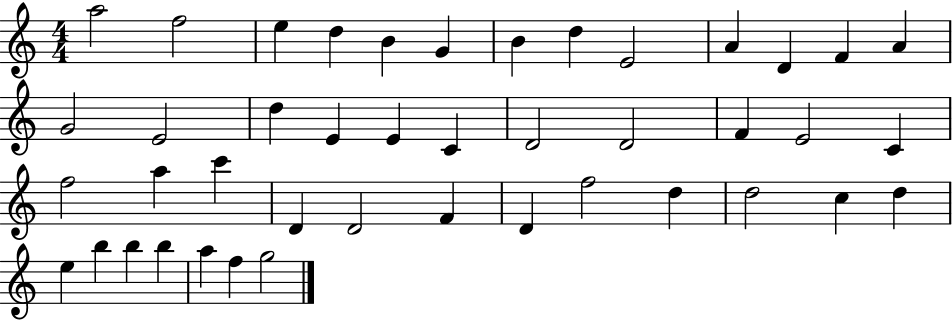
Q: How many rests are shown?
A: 0